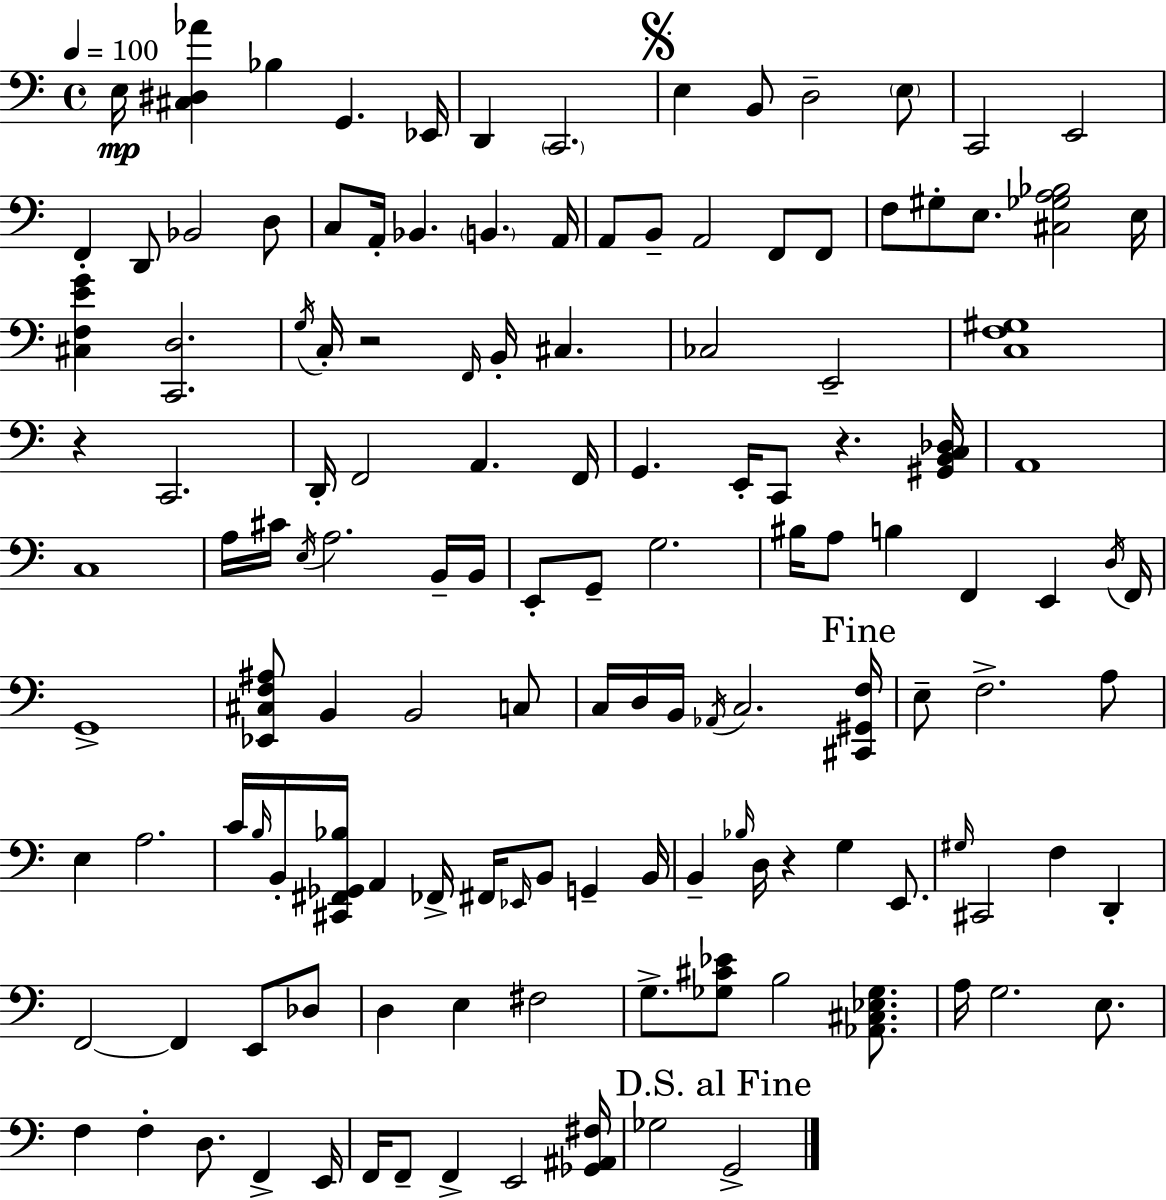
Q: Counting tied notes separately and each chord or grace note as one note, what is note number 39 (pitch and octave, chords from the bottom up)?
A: C#3